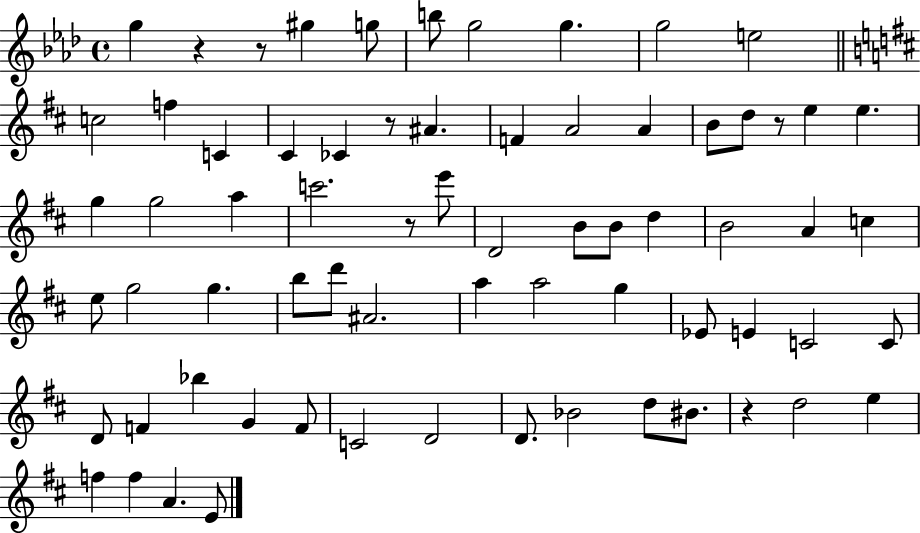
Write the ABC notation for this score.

X:1
T:
M:C
L:1/8
K:Ab
g2 z2 z ^g2 =g | =b g4 g3 | g4 =e4 ||
K:D
=c4 =f2 =C2 | C2 _C2 z ^A3 | =F2 A4 A2 | B d z e2 e3 |
g2 g4 a2 | =c'6 z e' | D4 B B d2 | B4 A2 =c2 |
e g4 g3 | b d' ^A6 | a2 a4 g2 | _E =E2 =C4 =C |
D =F2 _b2 G2 =F | =C4 D4 | D3/2 _B4 d ^B3/2 | z2 d4 e2 |
=f2 =f2 A3 E |]